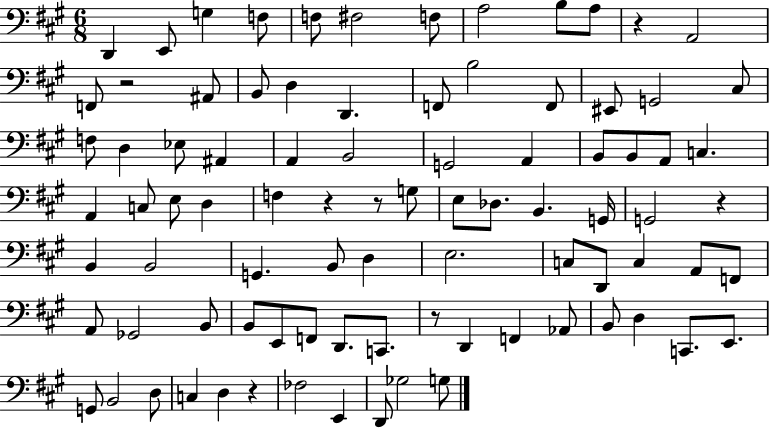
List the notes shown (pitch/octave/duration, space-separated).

D2/q E2/e G3/q F3/e F3/e F#3/h F3/e A3/h B3/e A3/e R/q A2/h F2/e R/h A#2/e B2/e D3/q D2/q. F2/e B3/h F2/e E#2/e G2/h C#3/e F3/e D3/q Eb3/e A#2/q A2/q B2/h G2/h A2/q B2/e B2/e A2/e C3/q. A2/q C3/e E3/e D3/q F3/q R/q R/e G3/e E3/e Db3/e. B2/q. G2/s G2/h R/q B2/q B2/h G2/q. B2/e D3/q E3/h. C3/e D2/e C3/q A2/e F2/e A2/e Gb2/h B2/e B2/e E2/e F2/e D2/e. C2/e. R/e D2/q F2/q Ab2/e B2/e D3/q C2/e. E2/e. G2/e B2/h D3/e C3/q D3/q R/q Fb3/h E2/q D2/e Gb3/h G3/e